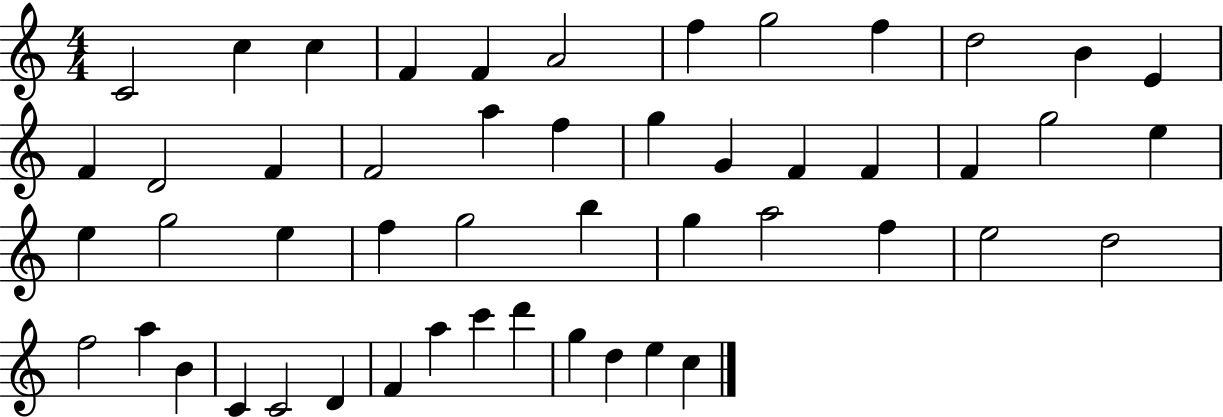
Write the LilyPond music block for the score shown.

{
  \clef treble
  \numericTimeSignature
  \time 4/4
  \key c \major
  c'2 c''4 c''4 | f'4 f'4 a'2 | f''4 g''2 f''4 | d''2 b'4 e'4 | \break f'4 d'2 f'4 | f'2 a''4 f''4 | g''4 g'4 f'4 f'4 | f'4 g''2 e''4 | \break e''4 g''2 e''4 | f''4 g''2 b''4 | g''4 a''2 f''4 | e''2 d''2 | \break f''2 a''4 b'4 | c'4 c'2 d'4 | f'4 a''4 c'''4 d'''4 | g''4 d''4 e''4 c''4 | \break \bar "|."
}